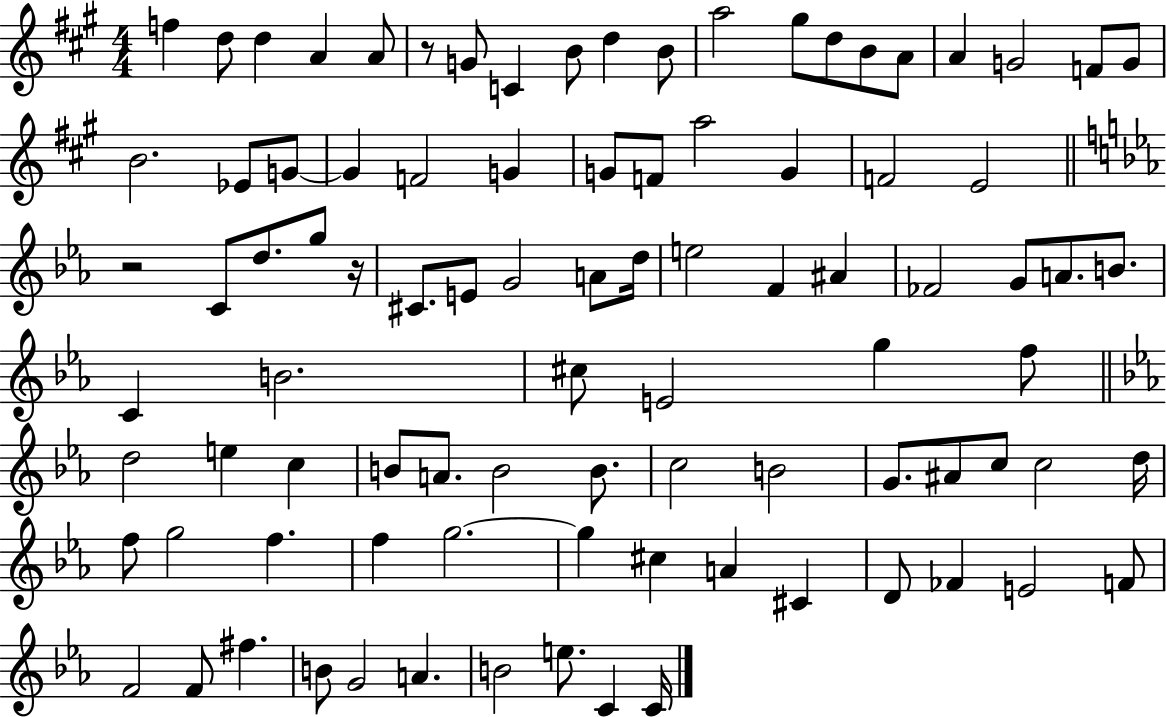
{
  \clef treble
  \numericTimeSignature
  \time 4/4
  \key a \major
  f''4 d''8 d''4 a'4 a'8 | r8 g'8 c'4 b'8 d''4 b'8 | a''2 gis''8 d''8 b'8 a'8 | a'4 g'2 f'8 g'8 | \break b'2. ees'8 g'8~ | g'4 f'2 g'4 | g'8 f'8 a''2 g'4 | f'2 e'2 | \break \bar "||" \break \key ees \major r2 c'8 d''8. g''8 r16 | cis'8. e'8 g'2 a'8 d''16 | e''2 f'4 ais'4 | fes'2 g'8 a'8. b'8. | \break c'4 b'2. | cis''8 e'2 g''4 f''8 | \bar "||" \break \key ees \major d''2 e''4 c''4 | b'8 a'8. b'2 b'8. | c''2 b'2 | g'8. ais'8 c''8 c''2 d''16 | \break f''8 g''2 f''4. | f''4 g''2.~ | g''4 cis''4 a'4 cis'4 | d'8 fes'4 e'2 f'8 | \break f'2 f'8 fis''4. | b'8 g'2 a'4. | b'2 e''8. c'4 c'16 | \bar "|."
}